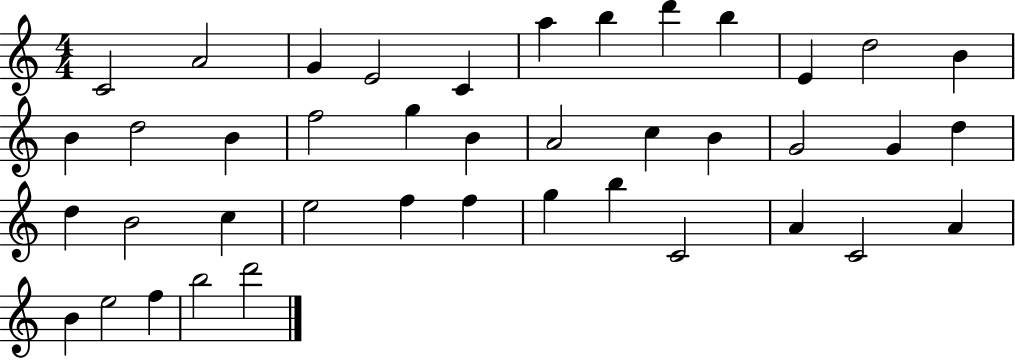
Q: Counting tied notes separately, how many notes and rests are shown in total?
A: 41